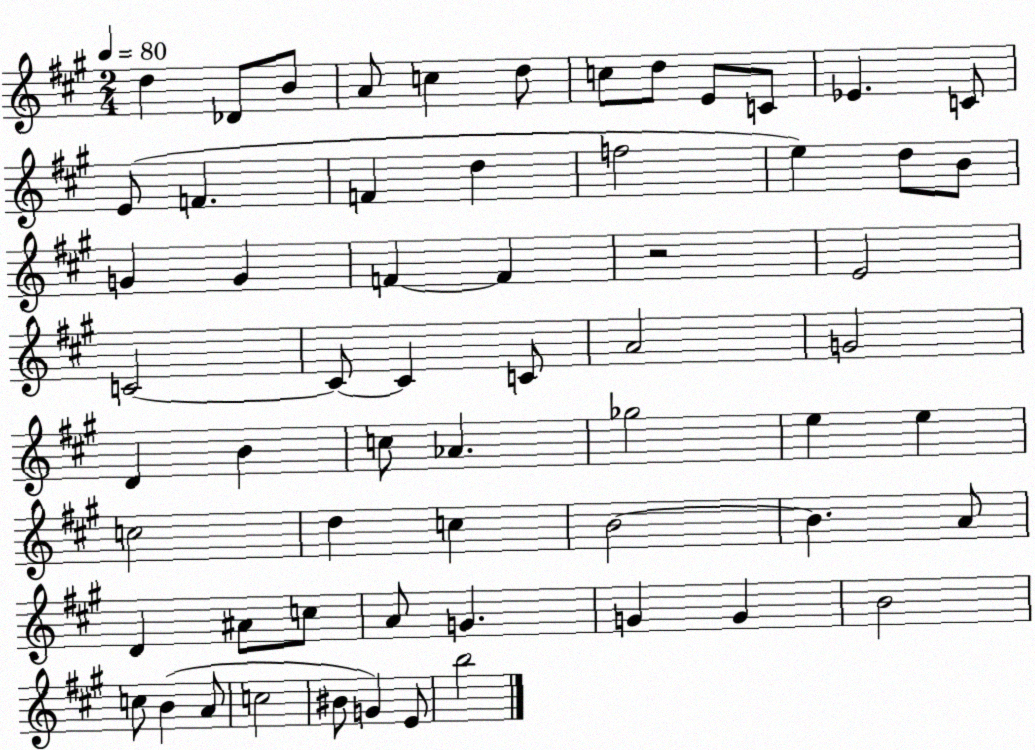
X:1
T:
M:2/4
L:1/8
Q:1/4=80
K:A
d2 _D B | A =c2 d | =c d E =C | _E3 =C |
(E =F3 | =F2 d2 | =f4 | e2) d B |
=G2 =G2 | =F2- =F2 | z4 | E4 |
=C4- | =C- =C2 =C | A4 | =G4 |
D2 B2 | =c _A3 | _g4 | e2 e2 |
=c4 | d2 =c2 | B4- | B3 A |
D2 ^A =c | A =G3 | =G2 =G2 | B4 |
=c (B2 A | =c4 | ^B =G2) E | b4 |]